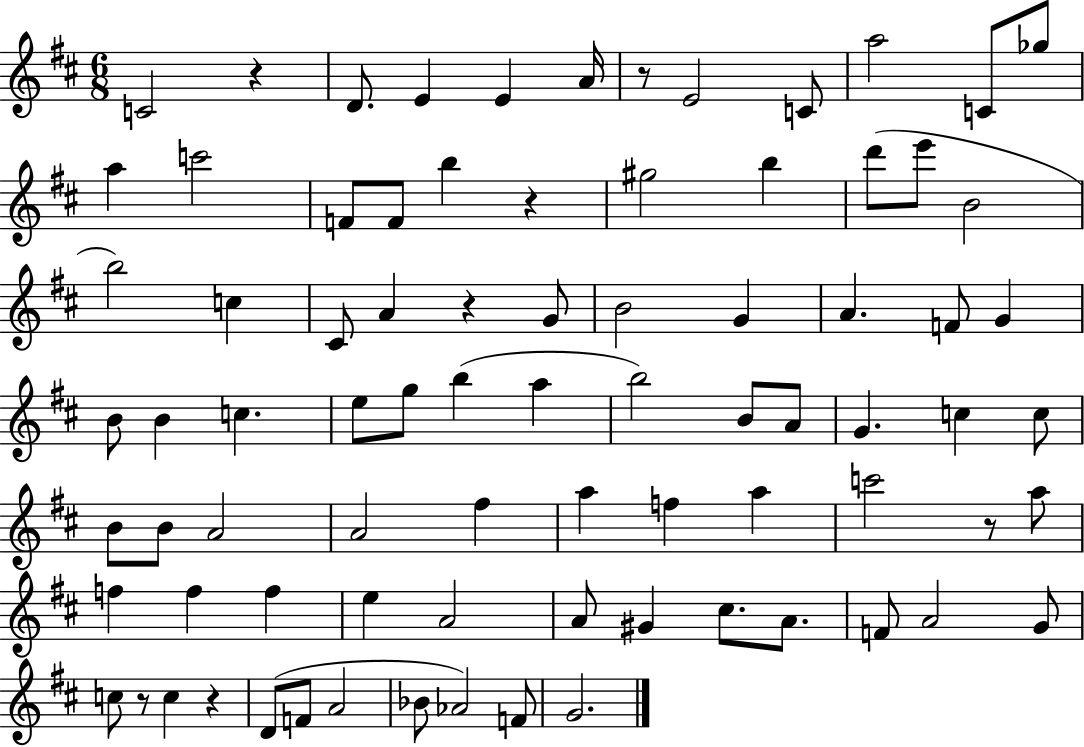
{
  \clef treble
  \numericTimeSignature
  \time 6/8
  \key d \major
  c'2 r4 | d'8. e'4 e'4 a'16 | r8 e'2 c'8 | a''2 c'8 ges''8 | \break a''4 c'''2 | f'8 f'8 b''4 r4 | gis''2 b''4 | d'''8( e'''8 b'2 | \break b''2) c''4 | cis'8 a'4 r4 g'8 | b'2 g'4 | a'4. f'8 g'4 | \break b'8 b'4 c''4. | e''8 g''8 b''4( a''4 | b''2) b'8 a'8 | g'4. c''4 c''8 | \break b'8 b'8 a'2 | a'2 fis''4 | a''4 f''4 a''4 | c'''2 r8 a''8 | \break f''4 f''4 f''4 | e''4 a'2 | a'8 gis'4 cis''8. a'8. | f'8 a'2 g'8 | \break c''8 r8 c''4 r4 | d'8( f'8 a'2 | bes'8 aes'2) f'8 | g'2. | \break \bar "|."
}